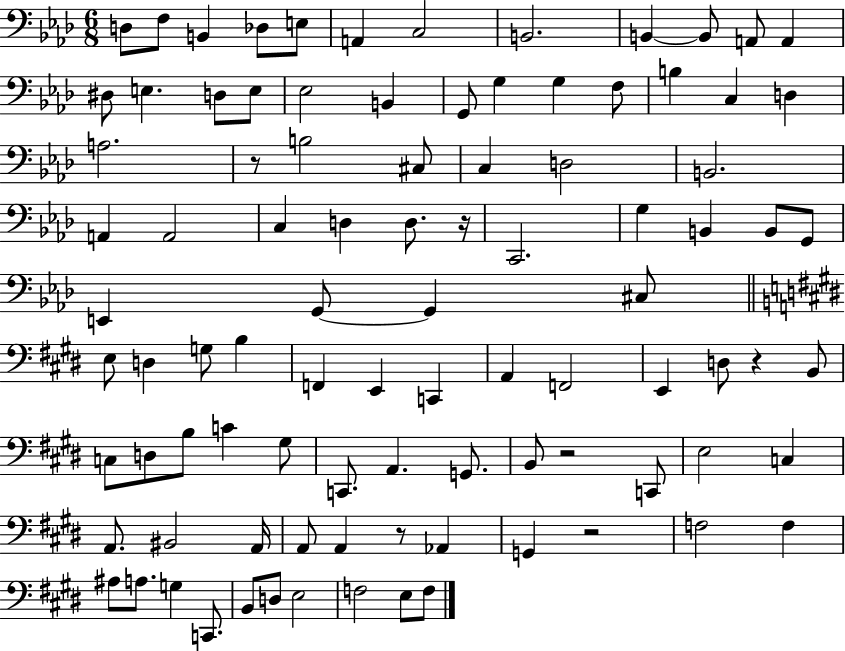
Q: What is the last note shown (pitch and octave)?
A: F3